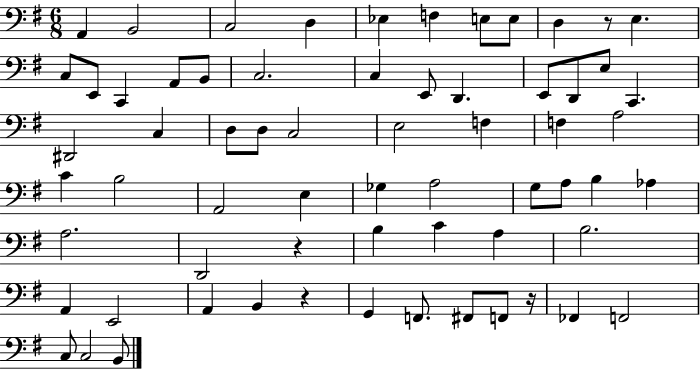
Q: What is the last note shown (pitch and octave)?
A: B2